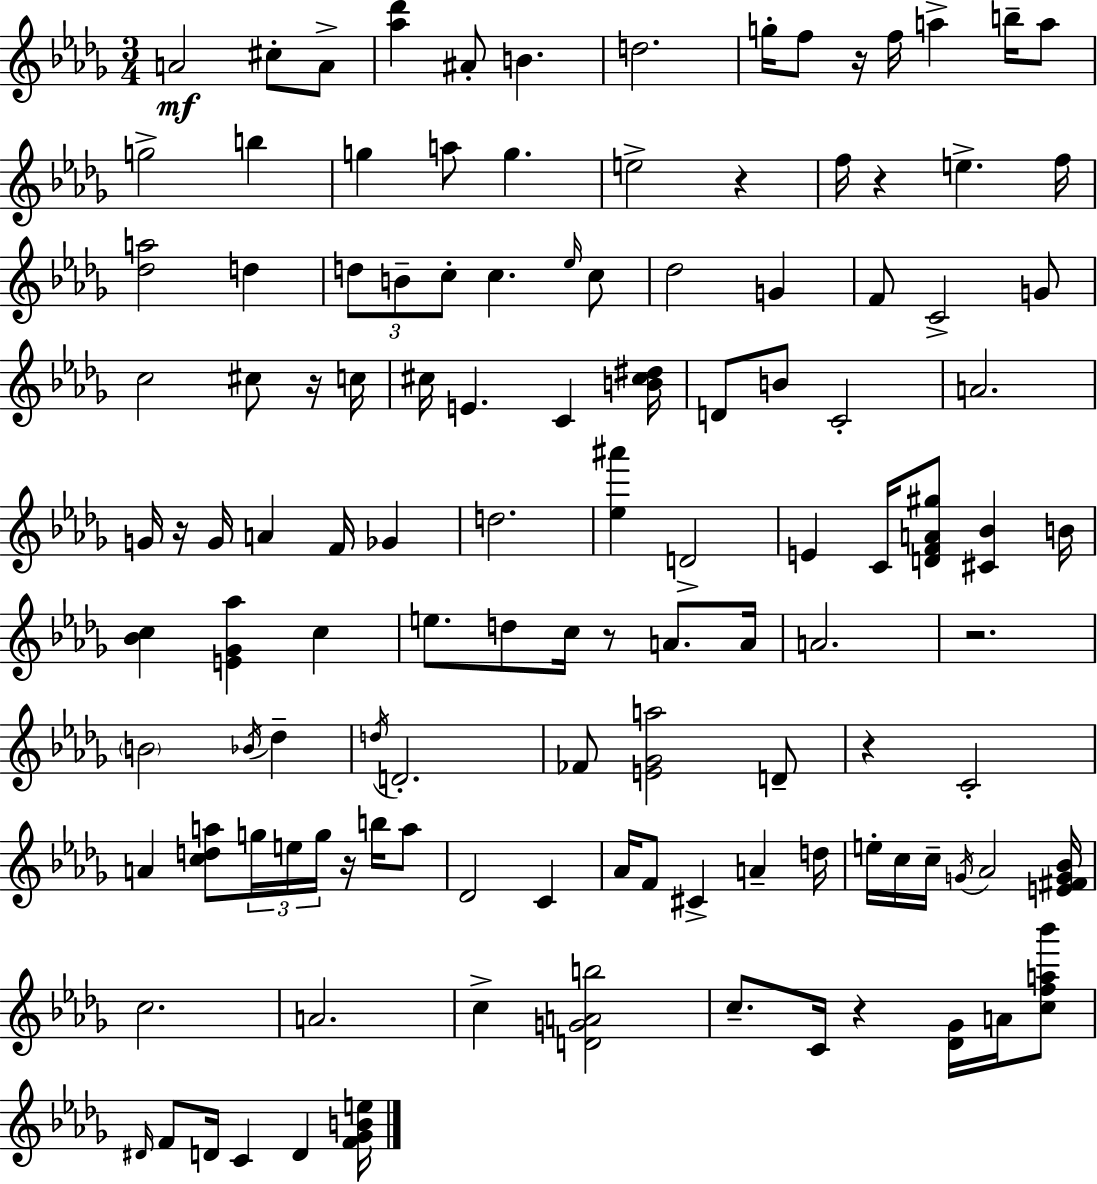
X:1
T:
M:3/4
L:1/8
K:Bbm
!mf!=A4 .^c !accent!=A | [ad']2 .^A =B3 | =d6 | .=g/2 f z/2 f/2 !accent!=a2 !tenuto!=b/2 =a |
!accent!=g4 =b2 | =g2 =a =g3 | !accent!=e4 z2 | f/2 z2 !accent!=e3 f/2 |
[d=a]4 =d2 | (3=d !tenuto!=B .c c3 {e/2} c | d4 =G2 | F !accent!C4 =G |
c4 ^c z/2 =c/2 | ^c/2 =E3 =C2 [=B^c^d]/2 | =D =B .C4 | =A6 |
=G/2 z/2 =G/2 =A2 F/2 _G2 | =d6 | [e^a']2 !accent!=D4 | =E2 C/2 [=DF=A^g] [^CB]2 =B/2 |
[Bc]2 [=EGa]2 c2 | =e3/2 =d c/2 z =A3/2 =A/2 | =A6 | z6 |
=B4 {/_B/2} !tenuto!d2 | {/=d/2} .=D6 | _F [=EG=a]4 !tenuto!=D | z2 .C4 |
=A2 [c=d=a] (3=g/2 =e/2 =g/2 z/2 =b/2 =a | D4 C2 | A/2 F !accent!^C2 !tenuto!=A2 =d/2 | .=e/2 c/2 !tenuto!c/2 {/=G/2} A4 [=E^F=GB]/2 |
c6 | =A6 | !accent!c2 [=D=G=A=b]4 | !tenuto!c3/2 C/2 z2 [DG]/2 =A/2 [cf=ab'] |
{^D/2} F =D/2 C2 =D2 [FG=B=e]/2 |]